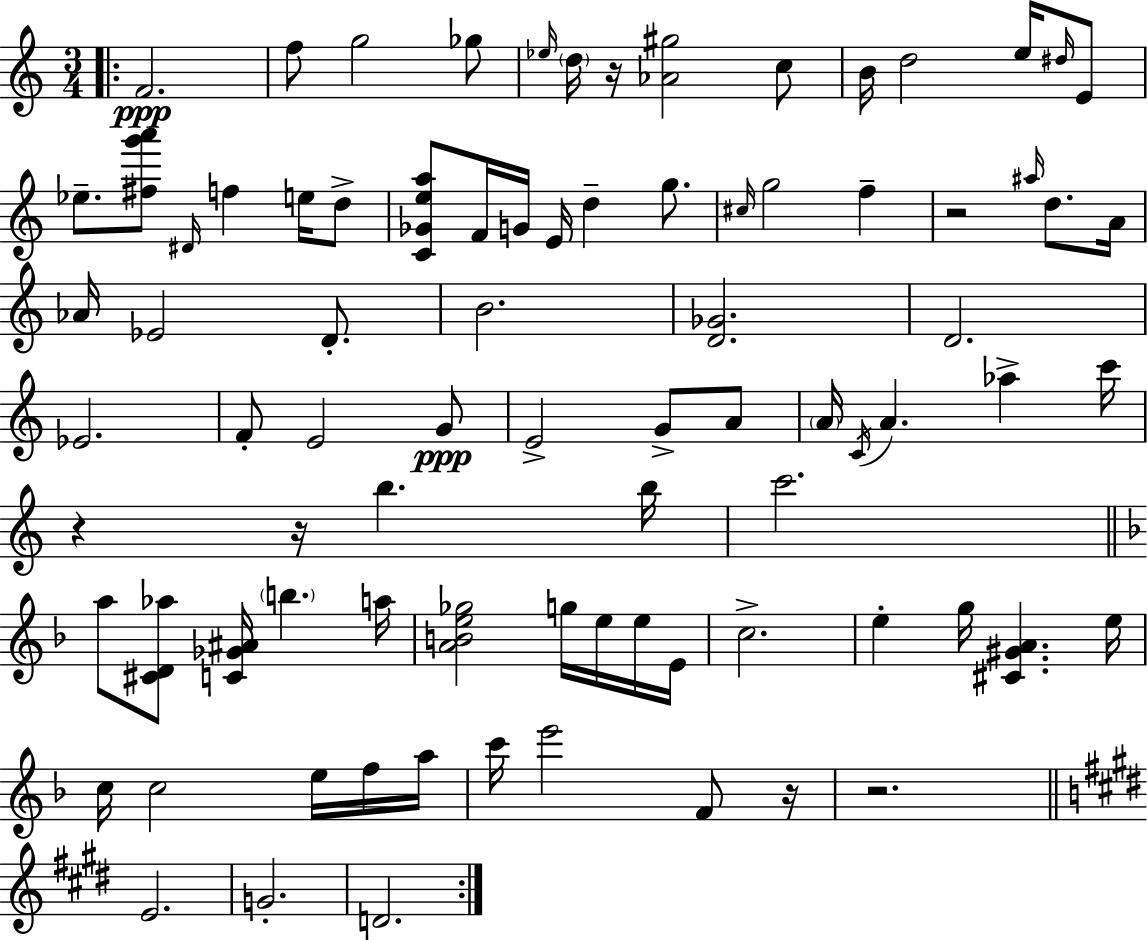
X:1
T:
M:3/4
L:1/8
K:Am
|: !ppp!F6 | f g4 _g | {_e/2} d/2 z/2 [_A^g]4 c | B/2 d4 e/2 {^d/2} E |
!tenuto!_e3/2 [^fg'a'] {^D/2} =f2 =e/2 !accent!=d | [C_Gea] F/2 =G/2 E/2 !tenuto!d2 =g3/2 | {^c/2} g4 !tenuto!f2 | z4 {^a/2} d3/2 =A/2 |
_A/2 _E4 .D3/2 | B6 | [D_G]6 | D6 |
_E6 | .F E4 !ppp!G | !accent!E4 !accent!G A | A/2 {/C/2} A3 !accent!_a2 c'/2 |
z2 z/2 b3 b/2 | c'6 ||
K:Dm
a [^CD_a] [=C_G^A]/2 =b3 =a/2 | [A=Be_g]4 =g/2 e/2 e/2 E/2 | !accent!c6 | .e2 g/2 [^C^GA]3 e/2 |
c/2 c4 e/2 f/2 a/2 | c'/2 e'4 F z/2 | z6 ||
K:E
E6 | .=G6 | =D6 :|